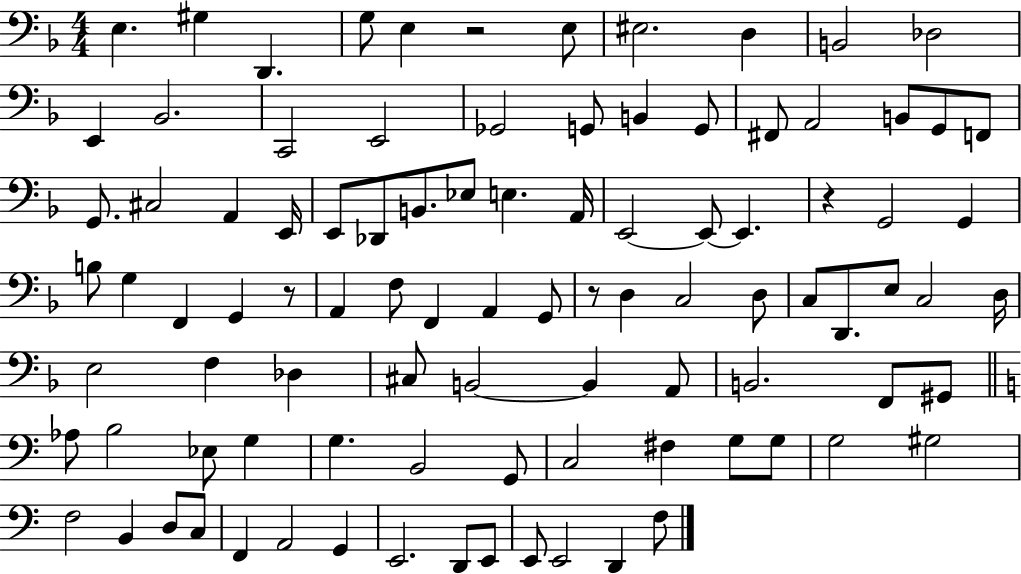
X:1
T:
M:4/4
L:1/8
K:F clef=bass
E,3 ^G,2 D,,3 | G, E,2 z4 E, | ^E,6 D,2 | =B,,4 _D,4 |
E,,2 B,,6 | C,,4 E,,4 | _G,,4 =G,, =B,,2 =G,, | ^F,, A,,4 =B,, G,, =F,, |
G,,3/2 ^C,4 A,,2 E,,/2 | E,, _D,, =B,,3/2 _E, =E,3 A,,/2 | E,,4- E,,- E,,3 | z2 G,,4 G,,2 |
=B, G,2 F,,2 G,,2 z | A,,2 F, F,,2 A,,2 G,, | z D,2 C,4 D, | C, D,,3/2 E, C,4 D,/2 |
E,4 F,2 _D,2 | ^C, =B,,4- =B,,2 A,, | =B,,6 F,, ^G,, ||
K:C clef=bass
_A, B,4 _E, G,2 | G,3 B,,4 G,, | C,4 ^F,2 G, G, | G,4 ^G,4 |
F,4 B,,2 D, C, | F,,2 A,,4 G,,2 | E,,6 D,, E,, | E,, E,,4 D,,2 F, |]